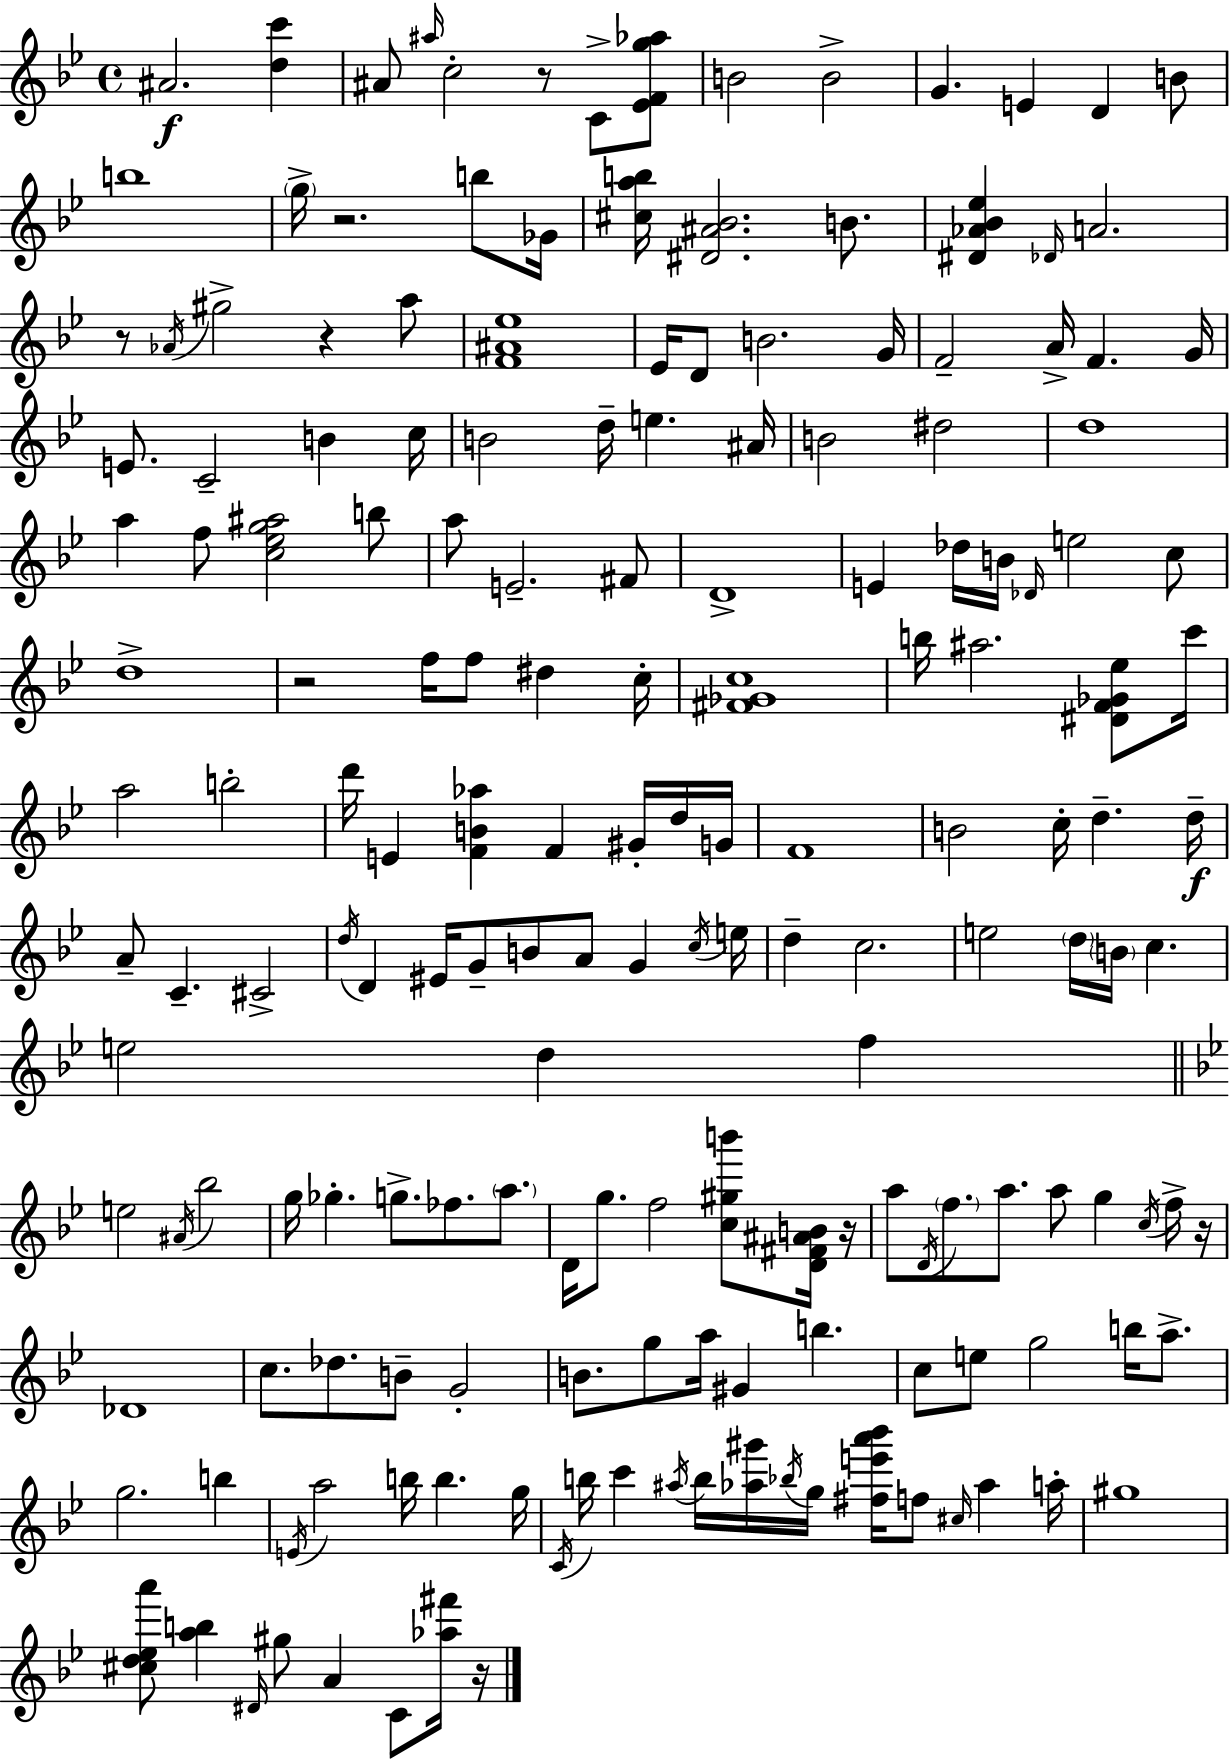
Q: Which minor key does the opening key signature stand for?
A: G minor